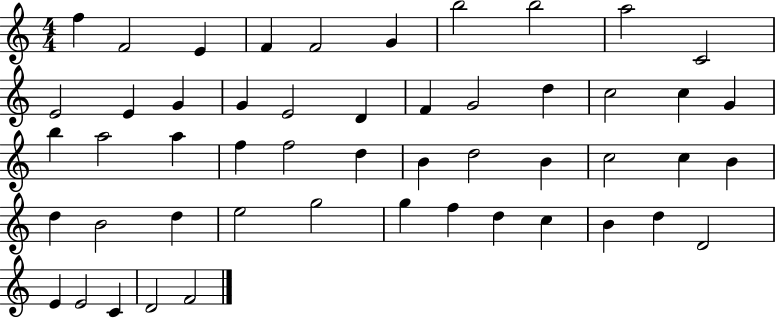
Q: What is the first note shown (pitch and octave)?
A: F5